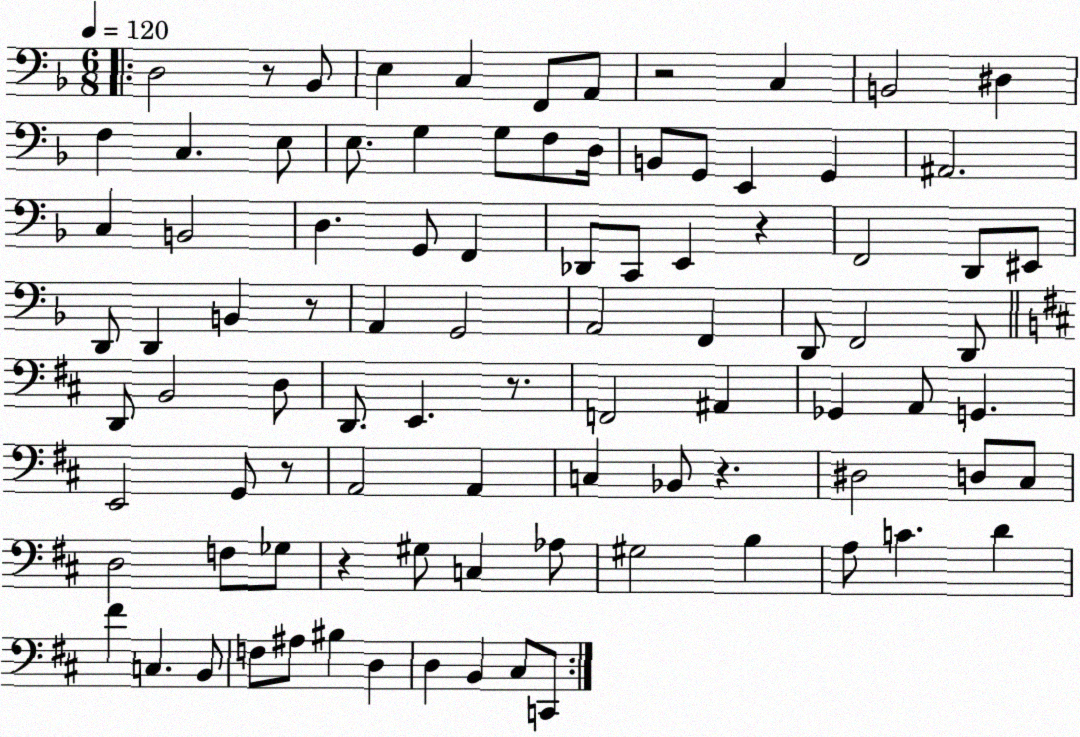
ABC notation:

X:1
T:
M:6/8
L:1/8
Q:1/4=120
K:F clef=bass
|: D,4 z B,, | E,2 C,2 F,, A,, | z4 C,2 | =B,,4 ^D,2 |
F,2 C,3 E, | E,3/2 G,2 G, F, D,/2 | =B,, G,, E,,2 G,,2 | ^A,,6 |
C,2 =B,,4 | D,3 G,, F,,2 | _D,, C,, E,,2 z2 | F,,4 D,, ^E,, |
D,, D,,2 =B,,2 z | A,,2 G,,4 | A,,4 F,,2 | D,, F,,4 D,, ||
K:Bm clef=bass
D,, B,,4 D, | D,,3/2 E,,3 z3/2 | =F,,4 ^A,,2 | _G,,2 A,, =G,,3 |
E,,4 G,, z | A,,4 A,,2 | =C,2 _B,, z3 | ^D,4 =D, C, |
D,4 =F, _G, | z2 ^G, =C,2 _A, | ^G,4 B,2 | A, =C3 D2 |
F2 =C,3 B,, | =F, ^A, ^B,2 D,2 | D,2 B,,2 C, =C,, :|